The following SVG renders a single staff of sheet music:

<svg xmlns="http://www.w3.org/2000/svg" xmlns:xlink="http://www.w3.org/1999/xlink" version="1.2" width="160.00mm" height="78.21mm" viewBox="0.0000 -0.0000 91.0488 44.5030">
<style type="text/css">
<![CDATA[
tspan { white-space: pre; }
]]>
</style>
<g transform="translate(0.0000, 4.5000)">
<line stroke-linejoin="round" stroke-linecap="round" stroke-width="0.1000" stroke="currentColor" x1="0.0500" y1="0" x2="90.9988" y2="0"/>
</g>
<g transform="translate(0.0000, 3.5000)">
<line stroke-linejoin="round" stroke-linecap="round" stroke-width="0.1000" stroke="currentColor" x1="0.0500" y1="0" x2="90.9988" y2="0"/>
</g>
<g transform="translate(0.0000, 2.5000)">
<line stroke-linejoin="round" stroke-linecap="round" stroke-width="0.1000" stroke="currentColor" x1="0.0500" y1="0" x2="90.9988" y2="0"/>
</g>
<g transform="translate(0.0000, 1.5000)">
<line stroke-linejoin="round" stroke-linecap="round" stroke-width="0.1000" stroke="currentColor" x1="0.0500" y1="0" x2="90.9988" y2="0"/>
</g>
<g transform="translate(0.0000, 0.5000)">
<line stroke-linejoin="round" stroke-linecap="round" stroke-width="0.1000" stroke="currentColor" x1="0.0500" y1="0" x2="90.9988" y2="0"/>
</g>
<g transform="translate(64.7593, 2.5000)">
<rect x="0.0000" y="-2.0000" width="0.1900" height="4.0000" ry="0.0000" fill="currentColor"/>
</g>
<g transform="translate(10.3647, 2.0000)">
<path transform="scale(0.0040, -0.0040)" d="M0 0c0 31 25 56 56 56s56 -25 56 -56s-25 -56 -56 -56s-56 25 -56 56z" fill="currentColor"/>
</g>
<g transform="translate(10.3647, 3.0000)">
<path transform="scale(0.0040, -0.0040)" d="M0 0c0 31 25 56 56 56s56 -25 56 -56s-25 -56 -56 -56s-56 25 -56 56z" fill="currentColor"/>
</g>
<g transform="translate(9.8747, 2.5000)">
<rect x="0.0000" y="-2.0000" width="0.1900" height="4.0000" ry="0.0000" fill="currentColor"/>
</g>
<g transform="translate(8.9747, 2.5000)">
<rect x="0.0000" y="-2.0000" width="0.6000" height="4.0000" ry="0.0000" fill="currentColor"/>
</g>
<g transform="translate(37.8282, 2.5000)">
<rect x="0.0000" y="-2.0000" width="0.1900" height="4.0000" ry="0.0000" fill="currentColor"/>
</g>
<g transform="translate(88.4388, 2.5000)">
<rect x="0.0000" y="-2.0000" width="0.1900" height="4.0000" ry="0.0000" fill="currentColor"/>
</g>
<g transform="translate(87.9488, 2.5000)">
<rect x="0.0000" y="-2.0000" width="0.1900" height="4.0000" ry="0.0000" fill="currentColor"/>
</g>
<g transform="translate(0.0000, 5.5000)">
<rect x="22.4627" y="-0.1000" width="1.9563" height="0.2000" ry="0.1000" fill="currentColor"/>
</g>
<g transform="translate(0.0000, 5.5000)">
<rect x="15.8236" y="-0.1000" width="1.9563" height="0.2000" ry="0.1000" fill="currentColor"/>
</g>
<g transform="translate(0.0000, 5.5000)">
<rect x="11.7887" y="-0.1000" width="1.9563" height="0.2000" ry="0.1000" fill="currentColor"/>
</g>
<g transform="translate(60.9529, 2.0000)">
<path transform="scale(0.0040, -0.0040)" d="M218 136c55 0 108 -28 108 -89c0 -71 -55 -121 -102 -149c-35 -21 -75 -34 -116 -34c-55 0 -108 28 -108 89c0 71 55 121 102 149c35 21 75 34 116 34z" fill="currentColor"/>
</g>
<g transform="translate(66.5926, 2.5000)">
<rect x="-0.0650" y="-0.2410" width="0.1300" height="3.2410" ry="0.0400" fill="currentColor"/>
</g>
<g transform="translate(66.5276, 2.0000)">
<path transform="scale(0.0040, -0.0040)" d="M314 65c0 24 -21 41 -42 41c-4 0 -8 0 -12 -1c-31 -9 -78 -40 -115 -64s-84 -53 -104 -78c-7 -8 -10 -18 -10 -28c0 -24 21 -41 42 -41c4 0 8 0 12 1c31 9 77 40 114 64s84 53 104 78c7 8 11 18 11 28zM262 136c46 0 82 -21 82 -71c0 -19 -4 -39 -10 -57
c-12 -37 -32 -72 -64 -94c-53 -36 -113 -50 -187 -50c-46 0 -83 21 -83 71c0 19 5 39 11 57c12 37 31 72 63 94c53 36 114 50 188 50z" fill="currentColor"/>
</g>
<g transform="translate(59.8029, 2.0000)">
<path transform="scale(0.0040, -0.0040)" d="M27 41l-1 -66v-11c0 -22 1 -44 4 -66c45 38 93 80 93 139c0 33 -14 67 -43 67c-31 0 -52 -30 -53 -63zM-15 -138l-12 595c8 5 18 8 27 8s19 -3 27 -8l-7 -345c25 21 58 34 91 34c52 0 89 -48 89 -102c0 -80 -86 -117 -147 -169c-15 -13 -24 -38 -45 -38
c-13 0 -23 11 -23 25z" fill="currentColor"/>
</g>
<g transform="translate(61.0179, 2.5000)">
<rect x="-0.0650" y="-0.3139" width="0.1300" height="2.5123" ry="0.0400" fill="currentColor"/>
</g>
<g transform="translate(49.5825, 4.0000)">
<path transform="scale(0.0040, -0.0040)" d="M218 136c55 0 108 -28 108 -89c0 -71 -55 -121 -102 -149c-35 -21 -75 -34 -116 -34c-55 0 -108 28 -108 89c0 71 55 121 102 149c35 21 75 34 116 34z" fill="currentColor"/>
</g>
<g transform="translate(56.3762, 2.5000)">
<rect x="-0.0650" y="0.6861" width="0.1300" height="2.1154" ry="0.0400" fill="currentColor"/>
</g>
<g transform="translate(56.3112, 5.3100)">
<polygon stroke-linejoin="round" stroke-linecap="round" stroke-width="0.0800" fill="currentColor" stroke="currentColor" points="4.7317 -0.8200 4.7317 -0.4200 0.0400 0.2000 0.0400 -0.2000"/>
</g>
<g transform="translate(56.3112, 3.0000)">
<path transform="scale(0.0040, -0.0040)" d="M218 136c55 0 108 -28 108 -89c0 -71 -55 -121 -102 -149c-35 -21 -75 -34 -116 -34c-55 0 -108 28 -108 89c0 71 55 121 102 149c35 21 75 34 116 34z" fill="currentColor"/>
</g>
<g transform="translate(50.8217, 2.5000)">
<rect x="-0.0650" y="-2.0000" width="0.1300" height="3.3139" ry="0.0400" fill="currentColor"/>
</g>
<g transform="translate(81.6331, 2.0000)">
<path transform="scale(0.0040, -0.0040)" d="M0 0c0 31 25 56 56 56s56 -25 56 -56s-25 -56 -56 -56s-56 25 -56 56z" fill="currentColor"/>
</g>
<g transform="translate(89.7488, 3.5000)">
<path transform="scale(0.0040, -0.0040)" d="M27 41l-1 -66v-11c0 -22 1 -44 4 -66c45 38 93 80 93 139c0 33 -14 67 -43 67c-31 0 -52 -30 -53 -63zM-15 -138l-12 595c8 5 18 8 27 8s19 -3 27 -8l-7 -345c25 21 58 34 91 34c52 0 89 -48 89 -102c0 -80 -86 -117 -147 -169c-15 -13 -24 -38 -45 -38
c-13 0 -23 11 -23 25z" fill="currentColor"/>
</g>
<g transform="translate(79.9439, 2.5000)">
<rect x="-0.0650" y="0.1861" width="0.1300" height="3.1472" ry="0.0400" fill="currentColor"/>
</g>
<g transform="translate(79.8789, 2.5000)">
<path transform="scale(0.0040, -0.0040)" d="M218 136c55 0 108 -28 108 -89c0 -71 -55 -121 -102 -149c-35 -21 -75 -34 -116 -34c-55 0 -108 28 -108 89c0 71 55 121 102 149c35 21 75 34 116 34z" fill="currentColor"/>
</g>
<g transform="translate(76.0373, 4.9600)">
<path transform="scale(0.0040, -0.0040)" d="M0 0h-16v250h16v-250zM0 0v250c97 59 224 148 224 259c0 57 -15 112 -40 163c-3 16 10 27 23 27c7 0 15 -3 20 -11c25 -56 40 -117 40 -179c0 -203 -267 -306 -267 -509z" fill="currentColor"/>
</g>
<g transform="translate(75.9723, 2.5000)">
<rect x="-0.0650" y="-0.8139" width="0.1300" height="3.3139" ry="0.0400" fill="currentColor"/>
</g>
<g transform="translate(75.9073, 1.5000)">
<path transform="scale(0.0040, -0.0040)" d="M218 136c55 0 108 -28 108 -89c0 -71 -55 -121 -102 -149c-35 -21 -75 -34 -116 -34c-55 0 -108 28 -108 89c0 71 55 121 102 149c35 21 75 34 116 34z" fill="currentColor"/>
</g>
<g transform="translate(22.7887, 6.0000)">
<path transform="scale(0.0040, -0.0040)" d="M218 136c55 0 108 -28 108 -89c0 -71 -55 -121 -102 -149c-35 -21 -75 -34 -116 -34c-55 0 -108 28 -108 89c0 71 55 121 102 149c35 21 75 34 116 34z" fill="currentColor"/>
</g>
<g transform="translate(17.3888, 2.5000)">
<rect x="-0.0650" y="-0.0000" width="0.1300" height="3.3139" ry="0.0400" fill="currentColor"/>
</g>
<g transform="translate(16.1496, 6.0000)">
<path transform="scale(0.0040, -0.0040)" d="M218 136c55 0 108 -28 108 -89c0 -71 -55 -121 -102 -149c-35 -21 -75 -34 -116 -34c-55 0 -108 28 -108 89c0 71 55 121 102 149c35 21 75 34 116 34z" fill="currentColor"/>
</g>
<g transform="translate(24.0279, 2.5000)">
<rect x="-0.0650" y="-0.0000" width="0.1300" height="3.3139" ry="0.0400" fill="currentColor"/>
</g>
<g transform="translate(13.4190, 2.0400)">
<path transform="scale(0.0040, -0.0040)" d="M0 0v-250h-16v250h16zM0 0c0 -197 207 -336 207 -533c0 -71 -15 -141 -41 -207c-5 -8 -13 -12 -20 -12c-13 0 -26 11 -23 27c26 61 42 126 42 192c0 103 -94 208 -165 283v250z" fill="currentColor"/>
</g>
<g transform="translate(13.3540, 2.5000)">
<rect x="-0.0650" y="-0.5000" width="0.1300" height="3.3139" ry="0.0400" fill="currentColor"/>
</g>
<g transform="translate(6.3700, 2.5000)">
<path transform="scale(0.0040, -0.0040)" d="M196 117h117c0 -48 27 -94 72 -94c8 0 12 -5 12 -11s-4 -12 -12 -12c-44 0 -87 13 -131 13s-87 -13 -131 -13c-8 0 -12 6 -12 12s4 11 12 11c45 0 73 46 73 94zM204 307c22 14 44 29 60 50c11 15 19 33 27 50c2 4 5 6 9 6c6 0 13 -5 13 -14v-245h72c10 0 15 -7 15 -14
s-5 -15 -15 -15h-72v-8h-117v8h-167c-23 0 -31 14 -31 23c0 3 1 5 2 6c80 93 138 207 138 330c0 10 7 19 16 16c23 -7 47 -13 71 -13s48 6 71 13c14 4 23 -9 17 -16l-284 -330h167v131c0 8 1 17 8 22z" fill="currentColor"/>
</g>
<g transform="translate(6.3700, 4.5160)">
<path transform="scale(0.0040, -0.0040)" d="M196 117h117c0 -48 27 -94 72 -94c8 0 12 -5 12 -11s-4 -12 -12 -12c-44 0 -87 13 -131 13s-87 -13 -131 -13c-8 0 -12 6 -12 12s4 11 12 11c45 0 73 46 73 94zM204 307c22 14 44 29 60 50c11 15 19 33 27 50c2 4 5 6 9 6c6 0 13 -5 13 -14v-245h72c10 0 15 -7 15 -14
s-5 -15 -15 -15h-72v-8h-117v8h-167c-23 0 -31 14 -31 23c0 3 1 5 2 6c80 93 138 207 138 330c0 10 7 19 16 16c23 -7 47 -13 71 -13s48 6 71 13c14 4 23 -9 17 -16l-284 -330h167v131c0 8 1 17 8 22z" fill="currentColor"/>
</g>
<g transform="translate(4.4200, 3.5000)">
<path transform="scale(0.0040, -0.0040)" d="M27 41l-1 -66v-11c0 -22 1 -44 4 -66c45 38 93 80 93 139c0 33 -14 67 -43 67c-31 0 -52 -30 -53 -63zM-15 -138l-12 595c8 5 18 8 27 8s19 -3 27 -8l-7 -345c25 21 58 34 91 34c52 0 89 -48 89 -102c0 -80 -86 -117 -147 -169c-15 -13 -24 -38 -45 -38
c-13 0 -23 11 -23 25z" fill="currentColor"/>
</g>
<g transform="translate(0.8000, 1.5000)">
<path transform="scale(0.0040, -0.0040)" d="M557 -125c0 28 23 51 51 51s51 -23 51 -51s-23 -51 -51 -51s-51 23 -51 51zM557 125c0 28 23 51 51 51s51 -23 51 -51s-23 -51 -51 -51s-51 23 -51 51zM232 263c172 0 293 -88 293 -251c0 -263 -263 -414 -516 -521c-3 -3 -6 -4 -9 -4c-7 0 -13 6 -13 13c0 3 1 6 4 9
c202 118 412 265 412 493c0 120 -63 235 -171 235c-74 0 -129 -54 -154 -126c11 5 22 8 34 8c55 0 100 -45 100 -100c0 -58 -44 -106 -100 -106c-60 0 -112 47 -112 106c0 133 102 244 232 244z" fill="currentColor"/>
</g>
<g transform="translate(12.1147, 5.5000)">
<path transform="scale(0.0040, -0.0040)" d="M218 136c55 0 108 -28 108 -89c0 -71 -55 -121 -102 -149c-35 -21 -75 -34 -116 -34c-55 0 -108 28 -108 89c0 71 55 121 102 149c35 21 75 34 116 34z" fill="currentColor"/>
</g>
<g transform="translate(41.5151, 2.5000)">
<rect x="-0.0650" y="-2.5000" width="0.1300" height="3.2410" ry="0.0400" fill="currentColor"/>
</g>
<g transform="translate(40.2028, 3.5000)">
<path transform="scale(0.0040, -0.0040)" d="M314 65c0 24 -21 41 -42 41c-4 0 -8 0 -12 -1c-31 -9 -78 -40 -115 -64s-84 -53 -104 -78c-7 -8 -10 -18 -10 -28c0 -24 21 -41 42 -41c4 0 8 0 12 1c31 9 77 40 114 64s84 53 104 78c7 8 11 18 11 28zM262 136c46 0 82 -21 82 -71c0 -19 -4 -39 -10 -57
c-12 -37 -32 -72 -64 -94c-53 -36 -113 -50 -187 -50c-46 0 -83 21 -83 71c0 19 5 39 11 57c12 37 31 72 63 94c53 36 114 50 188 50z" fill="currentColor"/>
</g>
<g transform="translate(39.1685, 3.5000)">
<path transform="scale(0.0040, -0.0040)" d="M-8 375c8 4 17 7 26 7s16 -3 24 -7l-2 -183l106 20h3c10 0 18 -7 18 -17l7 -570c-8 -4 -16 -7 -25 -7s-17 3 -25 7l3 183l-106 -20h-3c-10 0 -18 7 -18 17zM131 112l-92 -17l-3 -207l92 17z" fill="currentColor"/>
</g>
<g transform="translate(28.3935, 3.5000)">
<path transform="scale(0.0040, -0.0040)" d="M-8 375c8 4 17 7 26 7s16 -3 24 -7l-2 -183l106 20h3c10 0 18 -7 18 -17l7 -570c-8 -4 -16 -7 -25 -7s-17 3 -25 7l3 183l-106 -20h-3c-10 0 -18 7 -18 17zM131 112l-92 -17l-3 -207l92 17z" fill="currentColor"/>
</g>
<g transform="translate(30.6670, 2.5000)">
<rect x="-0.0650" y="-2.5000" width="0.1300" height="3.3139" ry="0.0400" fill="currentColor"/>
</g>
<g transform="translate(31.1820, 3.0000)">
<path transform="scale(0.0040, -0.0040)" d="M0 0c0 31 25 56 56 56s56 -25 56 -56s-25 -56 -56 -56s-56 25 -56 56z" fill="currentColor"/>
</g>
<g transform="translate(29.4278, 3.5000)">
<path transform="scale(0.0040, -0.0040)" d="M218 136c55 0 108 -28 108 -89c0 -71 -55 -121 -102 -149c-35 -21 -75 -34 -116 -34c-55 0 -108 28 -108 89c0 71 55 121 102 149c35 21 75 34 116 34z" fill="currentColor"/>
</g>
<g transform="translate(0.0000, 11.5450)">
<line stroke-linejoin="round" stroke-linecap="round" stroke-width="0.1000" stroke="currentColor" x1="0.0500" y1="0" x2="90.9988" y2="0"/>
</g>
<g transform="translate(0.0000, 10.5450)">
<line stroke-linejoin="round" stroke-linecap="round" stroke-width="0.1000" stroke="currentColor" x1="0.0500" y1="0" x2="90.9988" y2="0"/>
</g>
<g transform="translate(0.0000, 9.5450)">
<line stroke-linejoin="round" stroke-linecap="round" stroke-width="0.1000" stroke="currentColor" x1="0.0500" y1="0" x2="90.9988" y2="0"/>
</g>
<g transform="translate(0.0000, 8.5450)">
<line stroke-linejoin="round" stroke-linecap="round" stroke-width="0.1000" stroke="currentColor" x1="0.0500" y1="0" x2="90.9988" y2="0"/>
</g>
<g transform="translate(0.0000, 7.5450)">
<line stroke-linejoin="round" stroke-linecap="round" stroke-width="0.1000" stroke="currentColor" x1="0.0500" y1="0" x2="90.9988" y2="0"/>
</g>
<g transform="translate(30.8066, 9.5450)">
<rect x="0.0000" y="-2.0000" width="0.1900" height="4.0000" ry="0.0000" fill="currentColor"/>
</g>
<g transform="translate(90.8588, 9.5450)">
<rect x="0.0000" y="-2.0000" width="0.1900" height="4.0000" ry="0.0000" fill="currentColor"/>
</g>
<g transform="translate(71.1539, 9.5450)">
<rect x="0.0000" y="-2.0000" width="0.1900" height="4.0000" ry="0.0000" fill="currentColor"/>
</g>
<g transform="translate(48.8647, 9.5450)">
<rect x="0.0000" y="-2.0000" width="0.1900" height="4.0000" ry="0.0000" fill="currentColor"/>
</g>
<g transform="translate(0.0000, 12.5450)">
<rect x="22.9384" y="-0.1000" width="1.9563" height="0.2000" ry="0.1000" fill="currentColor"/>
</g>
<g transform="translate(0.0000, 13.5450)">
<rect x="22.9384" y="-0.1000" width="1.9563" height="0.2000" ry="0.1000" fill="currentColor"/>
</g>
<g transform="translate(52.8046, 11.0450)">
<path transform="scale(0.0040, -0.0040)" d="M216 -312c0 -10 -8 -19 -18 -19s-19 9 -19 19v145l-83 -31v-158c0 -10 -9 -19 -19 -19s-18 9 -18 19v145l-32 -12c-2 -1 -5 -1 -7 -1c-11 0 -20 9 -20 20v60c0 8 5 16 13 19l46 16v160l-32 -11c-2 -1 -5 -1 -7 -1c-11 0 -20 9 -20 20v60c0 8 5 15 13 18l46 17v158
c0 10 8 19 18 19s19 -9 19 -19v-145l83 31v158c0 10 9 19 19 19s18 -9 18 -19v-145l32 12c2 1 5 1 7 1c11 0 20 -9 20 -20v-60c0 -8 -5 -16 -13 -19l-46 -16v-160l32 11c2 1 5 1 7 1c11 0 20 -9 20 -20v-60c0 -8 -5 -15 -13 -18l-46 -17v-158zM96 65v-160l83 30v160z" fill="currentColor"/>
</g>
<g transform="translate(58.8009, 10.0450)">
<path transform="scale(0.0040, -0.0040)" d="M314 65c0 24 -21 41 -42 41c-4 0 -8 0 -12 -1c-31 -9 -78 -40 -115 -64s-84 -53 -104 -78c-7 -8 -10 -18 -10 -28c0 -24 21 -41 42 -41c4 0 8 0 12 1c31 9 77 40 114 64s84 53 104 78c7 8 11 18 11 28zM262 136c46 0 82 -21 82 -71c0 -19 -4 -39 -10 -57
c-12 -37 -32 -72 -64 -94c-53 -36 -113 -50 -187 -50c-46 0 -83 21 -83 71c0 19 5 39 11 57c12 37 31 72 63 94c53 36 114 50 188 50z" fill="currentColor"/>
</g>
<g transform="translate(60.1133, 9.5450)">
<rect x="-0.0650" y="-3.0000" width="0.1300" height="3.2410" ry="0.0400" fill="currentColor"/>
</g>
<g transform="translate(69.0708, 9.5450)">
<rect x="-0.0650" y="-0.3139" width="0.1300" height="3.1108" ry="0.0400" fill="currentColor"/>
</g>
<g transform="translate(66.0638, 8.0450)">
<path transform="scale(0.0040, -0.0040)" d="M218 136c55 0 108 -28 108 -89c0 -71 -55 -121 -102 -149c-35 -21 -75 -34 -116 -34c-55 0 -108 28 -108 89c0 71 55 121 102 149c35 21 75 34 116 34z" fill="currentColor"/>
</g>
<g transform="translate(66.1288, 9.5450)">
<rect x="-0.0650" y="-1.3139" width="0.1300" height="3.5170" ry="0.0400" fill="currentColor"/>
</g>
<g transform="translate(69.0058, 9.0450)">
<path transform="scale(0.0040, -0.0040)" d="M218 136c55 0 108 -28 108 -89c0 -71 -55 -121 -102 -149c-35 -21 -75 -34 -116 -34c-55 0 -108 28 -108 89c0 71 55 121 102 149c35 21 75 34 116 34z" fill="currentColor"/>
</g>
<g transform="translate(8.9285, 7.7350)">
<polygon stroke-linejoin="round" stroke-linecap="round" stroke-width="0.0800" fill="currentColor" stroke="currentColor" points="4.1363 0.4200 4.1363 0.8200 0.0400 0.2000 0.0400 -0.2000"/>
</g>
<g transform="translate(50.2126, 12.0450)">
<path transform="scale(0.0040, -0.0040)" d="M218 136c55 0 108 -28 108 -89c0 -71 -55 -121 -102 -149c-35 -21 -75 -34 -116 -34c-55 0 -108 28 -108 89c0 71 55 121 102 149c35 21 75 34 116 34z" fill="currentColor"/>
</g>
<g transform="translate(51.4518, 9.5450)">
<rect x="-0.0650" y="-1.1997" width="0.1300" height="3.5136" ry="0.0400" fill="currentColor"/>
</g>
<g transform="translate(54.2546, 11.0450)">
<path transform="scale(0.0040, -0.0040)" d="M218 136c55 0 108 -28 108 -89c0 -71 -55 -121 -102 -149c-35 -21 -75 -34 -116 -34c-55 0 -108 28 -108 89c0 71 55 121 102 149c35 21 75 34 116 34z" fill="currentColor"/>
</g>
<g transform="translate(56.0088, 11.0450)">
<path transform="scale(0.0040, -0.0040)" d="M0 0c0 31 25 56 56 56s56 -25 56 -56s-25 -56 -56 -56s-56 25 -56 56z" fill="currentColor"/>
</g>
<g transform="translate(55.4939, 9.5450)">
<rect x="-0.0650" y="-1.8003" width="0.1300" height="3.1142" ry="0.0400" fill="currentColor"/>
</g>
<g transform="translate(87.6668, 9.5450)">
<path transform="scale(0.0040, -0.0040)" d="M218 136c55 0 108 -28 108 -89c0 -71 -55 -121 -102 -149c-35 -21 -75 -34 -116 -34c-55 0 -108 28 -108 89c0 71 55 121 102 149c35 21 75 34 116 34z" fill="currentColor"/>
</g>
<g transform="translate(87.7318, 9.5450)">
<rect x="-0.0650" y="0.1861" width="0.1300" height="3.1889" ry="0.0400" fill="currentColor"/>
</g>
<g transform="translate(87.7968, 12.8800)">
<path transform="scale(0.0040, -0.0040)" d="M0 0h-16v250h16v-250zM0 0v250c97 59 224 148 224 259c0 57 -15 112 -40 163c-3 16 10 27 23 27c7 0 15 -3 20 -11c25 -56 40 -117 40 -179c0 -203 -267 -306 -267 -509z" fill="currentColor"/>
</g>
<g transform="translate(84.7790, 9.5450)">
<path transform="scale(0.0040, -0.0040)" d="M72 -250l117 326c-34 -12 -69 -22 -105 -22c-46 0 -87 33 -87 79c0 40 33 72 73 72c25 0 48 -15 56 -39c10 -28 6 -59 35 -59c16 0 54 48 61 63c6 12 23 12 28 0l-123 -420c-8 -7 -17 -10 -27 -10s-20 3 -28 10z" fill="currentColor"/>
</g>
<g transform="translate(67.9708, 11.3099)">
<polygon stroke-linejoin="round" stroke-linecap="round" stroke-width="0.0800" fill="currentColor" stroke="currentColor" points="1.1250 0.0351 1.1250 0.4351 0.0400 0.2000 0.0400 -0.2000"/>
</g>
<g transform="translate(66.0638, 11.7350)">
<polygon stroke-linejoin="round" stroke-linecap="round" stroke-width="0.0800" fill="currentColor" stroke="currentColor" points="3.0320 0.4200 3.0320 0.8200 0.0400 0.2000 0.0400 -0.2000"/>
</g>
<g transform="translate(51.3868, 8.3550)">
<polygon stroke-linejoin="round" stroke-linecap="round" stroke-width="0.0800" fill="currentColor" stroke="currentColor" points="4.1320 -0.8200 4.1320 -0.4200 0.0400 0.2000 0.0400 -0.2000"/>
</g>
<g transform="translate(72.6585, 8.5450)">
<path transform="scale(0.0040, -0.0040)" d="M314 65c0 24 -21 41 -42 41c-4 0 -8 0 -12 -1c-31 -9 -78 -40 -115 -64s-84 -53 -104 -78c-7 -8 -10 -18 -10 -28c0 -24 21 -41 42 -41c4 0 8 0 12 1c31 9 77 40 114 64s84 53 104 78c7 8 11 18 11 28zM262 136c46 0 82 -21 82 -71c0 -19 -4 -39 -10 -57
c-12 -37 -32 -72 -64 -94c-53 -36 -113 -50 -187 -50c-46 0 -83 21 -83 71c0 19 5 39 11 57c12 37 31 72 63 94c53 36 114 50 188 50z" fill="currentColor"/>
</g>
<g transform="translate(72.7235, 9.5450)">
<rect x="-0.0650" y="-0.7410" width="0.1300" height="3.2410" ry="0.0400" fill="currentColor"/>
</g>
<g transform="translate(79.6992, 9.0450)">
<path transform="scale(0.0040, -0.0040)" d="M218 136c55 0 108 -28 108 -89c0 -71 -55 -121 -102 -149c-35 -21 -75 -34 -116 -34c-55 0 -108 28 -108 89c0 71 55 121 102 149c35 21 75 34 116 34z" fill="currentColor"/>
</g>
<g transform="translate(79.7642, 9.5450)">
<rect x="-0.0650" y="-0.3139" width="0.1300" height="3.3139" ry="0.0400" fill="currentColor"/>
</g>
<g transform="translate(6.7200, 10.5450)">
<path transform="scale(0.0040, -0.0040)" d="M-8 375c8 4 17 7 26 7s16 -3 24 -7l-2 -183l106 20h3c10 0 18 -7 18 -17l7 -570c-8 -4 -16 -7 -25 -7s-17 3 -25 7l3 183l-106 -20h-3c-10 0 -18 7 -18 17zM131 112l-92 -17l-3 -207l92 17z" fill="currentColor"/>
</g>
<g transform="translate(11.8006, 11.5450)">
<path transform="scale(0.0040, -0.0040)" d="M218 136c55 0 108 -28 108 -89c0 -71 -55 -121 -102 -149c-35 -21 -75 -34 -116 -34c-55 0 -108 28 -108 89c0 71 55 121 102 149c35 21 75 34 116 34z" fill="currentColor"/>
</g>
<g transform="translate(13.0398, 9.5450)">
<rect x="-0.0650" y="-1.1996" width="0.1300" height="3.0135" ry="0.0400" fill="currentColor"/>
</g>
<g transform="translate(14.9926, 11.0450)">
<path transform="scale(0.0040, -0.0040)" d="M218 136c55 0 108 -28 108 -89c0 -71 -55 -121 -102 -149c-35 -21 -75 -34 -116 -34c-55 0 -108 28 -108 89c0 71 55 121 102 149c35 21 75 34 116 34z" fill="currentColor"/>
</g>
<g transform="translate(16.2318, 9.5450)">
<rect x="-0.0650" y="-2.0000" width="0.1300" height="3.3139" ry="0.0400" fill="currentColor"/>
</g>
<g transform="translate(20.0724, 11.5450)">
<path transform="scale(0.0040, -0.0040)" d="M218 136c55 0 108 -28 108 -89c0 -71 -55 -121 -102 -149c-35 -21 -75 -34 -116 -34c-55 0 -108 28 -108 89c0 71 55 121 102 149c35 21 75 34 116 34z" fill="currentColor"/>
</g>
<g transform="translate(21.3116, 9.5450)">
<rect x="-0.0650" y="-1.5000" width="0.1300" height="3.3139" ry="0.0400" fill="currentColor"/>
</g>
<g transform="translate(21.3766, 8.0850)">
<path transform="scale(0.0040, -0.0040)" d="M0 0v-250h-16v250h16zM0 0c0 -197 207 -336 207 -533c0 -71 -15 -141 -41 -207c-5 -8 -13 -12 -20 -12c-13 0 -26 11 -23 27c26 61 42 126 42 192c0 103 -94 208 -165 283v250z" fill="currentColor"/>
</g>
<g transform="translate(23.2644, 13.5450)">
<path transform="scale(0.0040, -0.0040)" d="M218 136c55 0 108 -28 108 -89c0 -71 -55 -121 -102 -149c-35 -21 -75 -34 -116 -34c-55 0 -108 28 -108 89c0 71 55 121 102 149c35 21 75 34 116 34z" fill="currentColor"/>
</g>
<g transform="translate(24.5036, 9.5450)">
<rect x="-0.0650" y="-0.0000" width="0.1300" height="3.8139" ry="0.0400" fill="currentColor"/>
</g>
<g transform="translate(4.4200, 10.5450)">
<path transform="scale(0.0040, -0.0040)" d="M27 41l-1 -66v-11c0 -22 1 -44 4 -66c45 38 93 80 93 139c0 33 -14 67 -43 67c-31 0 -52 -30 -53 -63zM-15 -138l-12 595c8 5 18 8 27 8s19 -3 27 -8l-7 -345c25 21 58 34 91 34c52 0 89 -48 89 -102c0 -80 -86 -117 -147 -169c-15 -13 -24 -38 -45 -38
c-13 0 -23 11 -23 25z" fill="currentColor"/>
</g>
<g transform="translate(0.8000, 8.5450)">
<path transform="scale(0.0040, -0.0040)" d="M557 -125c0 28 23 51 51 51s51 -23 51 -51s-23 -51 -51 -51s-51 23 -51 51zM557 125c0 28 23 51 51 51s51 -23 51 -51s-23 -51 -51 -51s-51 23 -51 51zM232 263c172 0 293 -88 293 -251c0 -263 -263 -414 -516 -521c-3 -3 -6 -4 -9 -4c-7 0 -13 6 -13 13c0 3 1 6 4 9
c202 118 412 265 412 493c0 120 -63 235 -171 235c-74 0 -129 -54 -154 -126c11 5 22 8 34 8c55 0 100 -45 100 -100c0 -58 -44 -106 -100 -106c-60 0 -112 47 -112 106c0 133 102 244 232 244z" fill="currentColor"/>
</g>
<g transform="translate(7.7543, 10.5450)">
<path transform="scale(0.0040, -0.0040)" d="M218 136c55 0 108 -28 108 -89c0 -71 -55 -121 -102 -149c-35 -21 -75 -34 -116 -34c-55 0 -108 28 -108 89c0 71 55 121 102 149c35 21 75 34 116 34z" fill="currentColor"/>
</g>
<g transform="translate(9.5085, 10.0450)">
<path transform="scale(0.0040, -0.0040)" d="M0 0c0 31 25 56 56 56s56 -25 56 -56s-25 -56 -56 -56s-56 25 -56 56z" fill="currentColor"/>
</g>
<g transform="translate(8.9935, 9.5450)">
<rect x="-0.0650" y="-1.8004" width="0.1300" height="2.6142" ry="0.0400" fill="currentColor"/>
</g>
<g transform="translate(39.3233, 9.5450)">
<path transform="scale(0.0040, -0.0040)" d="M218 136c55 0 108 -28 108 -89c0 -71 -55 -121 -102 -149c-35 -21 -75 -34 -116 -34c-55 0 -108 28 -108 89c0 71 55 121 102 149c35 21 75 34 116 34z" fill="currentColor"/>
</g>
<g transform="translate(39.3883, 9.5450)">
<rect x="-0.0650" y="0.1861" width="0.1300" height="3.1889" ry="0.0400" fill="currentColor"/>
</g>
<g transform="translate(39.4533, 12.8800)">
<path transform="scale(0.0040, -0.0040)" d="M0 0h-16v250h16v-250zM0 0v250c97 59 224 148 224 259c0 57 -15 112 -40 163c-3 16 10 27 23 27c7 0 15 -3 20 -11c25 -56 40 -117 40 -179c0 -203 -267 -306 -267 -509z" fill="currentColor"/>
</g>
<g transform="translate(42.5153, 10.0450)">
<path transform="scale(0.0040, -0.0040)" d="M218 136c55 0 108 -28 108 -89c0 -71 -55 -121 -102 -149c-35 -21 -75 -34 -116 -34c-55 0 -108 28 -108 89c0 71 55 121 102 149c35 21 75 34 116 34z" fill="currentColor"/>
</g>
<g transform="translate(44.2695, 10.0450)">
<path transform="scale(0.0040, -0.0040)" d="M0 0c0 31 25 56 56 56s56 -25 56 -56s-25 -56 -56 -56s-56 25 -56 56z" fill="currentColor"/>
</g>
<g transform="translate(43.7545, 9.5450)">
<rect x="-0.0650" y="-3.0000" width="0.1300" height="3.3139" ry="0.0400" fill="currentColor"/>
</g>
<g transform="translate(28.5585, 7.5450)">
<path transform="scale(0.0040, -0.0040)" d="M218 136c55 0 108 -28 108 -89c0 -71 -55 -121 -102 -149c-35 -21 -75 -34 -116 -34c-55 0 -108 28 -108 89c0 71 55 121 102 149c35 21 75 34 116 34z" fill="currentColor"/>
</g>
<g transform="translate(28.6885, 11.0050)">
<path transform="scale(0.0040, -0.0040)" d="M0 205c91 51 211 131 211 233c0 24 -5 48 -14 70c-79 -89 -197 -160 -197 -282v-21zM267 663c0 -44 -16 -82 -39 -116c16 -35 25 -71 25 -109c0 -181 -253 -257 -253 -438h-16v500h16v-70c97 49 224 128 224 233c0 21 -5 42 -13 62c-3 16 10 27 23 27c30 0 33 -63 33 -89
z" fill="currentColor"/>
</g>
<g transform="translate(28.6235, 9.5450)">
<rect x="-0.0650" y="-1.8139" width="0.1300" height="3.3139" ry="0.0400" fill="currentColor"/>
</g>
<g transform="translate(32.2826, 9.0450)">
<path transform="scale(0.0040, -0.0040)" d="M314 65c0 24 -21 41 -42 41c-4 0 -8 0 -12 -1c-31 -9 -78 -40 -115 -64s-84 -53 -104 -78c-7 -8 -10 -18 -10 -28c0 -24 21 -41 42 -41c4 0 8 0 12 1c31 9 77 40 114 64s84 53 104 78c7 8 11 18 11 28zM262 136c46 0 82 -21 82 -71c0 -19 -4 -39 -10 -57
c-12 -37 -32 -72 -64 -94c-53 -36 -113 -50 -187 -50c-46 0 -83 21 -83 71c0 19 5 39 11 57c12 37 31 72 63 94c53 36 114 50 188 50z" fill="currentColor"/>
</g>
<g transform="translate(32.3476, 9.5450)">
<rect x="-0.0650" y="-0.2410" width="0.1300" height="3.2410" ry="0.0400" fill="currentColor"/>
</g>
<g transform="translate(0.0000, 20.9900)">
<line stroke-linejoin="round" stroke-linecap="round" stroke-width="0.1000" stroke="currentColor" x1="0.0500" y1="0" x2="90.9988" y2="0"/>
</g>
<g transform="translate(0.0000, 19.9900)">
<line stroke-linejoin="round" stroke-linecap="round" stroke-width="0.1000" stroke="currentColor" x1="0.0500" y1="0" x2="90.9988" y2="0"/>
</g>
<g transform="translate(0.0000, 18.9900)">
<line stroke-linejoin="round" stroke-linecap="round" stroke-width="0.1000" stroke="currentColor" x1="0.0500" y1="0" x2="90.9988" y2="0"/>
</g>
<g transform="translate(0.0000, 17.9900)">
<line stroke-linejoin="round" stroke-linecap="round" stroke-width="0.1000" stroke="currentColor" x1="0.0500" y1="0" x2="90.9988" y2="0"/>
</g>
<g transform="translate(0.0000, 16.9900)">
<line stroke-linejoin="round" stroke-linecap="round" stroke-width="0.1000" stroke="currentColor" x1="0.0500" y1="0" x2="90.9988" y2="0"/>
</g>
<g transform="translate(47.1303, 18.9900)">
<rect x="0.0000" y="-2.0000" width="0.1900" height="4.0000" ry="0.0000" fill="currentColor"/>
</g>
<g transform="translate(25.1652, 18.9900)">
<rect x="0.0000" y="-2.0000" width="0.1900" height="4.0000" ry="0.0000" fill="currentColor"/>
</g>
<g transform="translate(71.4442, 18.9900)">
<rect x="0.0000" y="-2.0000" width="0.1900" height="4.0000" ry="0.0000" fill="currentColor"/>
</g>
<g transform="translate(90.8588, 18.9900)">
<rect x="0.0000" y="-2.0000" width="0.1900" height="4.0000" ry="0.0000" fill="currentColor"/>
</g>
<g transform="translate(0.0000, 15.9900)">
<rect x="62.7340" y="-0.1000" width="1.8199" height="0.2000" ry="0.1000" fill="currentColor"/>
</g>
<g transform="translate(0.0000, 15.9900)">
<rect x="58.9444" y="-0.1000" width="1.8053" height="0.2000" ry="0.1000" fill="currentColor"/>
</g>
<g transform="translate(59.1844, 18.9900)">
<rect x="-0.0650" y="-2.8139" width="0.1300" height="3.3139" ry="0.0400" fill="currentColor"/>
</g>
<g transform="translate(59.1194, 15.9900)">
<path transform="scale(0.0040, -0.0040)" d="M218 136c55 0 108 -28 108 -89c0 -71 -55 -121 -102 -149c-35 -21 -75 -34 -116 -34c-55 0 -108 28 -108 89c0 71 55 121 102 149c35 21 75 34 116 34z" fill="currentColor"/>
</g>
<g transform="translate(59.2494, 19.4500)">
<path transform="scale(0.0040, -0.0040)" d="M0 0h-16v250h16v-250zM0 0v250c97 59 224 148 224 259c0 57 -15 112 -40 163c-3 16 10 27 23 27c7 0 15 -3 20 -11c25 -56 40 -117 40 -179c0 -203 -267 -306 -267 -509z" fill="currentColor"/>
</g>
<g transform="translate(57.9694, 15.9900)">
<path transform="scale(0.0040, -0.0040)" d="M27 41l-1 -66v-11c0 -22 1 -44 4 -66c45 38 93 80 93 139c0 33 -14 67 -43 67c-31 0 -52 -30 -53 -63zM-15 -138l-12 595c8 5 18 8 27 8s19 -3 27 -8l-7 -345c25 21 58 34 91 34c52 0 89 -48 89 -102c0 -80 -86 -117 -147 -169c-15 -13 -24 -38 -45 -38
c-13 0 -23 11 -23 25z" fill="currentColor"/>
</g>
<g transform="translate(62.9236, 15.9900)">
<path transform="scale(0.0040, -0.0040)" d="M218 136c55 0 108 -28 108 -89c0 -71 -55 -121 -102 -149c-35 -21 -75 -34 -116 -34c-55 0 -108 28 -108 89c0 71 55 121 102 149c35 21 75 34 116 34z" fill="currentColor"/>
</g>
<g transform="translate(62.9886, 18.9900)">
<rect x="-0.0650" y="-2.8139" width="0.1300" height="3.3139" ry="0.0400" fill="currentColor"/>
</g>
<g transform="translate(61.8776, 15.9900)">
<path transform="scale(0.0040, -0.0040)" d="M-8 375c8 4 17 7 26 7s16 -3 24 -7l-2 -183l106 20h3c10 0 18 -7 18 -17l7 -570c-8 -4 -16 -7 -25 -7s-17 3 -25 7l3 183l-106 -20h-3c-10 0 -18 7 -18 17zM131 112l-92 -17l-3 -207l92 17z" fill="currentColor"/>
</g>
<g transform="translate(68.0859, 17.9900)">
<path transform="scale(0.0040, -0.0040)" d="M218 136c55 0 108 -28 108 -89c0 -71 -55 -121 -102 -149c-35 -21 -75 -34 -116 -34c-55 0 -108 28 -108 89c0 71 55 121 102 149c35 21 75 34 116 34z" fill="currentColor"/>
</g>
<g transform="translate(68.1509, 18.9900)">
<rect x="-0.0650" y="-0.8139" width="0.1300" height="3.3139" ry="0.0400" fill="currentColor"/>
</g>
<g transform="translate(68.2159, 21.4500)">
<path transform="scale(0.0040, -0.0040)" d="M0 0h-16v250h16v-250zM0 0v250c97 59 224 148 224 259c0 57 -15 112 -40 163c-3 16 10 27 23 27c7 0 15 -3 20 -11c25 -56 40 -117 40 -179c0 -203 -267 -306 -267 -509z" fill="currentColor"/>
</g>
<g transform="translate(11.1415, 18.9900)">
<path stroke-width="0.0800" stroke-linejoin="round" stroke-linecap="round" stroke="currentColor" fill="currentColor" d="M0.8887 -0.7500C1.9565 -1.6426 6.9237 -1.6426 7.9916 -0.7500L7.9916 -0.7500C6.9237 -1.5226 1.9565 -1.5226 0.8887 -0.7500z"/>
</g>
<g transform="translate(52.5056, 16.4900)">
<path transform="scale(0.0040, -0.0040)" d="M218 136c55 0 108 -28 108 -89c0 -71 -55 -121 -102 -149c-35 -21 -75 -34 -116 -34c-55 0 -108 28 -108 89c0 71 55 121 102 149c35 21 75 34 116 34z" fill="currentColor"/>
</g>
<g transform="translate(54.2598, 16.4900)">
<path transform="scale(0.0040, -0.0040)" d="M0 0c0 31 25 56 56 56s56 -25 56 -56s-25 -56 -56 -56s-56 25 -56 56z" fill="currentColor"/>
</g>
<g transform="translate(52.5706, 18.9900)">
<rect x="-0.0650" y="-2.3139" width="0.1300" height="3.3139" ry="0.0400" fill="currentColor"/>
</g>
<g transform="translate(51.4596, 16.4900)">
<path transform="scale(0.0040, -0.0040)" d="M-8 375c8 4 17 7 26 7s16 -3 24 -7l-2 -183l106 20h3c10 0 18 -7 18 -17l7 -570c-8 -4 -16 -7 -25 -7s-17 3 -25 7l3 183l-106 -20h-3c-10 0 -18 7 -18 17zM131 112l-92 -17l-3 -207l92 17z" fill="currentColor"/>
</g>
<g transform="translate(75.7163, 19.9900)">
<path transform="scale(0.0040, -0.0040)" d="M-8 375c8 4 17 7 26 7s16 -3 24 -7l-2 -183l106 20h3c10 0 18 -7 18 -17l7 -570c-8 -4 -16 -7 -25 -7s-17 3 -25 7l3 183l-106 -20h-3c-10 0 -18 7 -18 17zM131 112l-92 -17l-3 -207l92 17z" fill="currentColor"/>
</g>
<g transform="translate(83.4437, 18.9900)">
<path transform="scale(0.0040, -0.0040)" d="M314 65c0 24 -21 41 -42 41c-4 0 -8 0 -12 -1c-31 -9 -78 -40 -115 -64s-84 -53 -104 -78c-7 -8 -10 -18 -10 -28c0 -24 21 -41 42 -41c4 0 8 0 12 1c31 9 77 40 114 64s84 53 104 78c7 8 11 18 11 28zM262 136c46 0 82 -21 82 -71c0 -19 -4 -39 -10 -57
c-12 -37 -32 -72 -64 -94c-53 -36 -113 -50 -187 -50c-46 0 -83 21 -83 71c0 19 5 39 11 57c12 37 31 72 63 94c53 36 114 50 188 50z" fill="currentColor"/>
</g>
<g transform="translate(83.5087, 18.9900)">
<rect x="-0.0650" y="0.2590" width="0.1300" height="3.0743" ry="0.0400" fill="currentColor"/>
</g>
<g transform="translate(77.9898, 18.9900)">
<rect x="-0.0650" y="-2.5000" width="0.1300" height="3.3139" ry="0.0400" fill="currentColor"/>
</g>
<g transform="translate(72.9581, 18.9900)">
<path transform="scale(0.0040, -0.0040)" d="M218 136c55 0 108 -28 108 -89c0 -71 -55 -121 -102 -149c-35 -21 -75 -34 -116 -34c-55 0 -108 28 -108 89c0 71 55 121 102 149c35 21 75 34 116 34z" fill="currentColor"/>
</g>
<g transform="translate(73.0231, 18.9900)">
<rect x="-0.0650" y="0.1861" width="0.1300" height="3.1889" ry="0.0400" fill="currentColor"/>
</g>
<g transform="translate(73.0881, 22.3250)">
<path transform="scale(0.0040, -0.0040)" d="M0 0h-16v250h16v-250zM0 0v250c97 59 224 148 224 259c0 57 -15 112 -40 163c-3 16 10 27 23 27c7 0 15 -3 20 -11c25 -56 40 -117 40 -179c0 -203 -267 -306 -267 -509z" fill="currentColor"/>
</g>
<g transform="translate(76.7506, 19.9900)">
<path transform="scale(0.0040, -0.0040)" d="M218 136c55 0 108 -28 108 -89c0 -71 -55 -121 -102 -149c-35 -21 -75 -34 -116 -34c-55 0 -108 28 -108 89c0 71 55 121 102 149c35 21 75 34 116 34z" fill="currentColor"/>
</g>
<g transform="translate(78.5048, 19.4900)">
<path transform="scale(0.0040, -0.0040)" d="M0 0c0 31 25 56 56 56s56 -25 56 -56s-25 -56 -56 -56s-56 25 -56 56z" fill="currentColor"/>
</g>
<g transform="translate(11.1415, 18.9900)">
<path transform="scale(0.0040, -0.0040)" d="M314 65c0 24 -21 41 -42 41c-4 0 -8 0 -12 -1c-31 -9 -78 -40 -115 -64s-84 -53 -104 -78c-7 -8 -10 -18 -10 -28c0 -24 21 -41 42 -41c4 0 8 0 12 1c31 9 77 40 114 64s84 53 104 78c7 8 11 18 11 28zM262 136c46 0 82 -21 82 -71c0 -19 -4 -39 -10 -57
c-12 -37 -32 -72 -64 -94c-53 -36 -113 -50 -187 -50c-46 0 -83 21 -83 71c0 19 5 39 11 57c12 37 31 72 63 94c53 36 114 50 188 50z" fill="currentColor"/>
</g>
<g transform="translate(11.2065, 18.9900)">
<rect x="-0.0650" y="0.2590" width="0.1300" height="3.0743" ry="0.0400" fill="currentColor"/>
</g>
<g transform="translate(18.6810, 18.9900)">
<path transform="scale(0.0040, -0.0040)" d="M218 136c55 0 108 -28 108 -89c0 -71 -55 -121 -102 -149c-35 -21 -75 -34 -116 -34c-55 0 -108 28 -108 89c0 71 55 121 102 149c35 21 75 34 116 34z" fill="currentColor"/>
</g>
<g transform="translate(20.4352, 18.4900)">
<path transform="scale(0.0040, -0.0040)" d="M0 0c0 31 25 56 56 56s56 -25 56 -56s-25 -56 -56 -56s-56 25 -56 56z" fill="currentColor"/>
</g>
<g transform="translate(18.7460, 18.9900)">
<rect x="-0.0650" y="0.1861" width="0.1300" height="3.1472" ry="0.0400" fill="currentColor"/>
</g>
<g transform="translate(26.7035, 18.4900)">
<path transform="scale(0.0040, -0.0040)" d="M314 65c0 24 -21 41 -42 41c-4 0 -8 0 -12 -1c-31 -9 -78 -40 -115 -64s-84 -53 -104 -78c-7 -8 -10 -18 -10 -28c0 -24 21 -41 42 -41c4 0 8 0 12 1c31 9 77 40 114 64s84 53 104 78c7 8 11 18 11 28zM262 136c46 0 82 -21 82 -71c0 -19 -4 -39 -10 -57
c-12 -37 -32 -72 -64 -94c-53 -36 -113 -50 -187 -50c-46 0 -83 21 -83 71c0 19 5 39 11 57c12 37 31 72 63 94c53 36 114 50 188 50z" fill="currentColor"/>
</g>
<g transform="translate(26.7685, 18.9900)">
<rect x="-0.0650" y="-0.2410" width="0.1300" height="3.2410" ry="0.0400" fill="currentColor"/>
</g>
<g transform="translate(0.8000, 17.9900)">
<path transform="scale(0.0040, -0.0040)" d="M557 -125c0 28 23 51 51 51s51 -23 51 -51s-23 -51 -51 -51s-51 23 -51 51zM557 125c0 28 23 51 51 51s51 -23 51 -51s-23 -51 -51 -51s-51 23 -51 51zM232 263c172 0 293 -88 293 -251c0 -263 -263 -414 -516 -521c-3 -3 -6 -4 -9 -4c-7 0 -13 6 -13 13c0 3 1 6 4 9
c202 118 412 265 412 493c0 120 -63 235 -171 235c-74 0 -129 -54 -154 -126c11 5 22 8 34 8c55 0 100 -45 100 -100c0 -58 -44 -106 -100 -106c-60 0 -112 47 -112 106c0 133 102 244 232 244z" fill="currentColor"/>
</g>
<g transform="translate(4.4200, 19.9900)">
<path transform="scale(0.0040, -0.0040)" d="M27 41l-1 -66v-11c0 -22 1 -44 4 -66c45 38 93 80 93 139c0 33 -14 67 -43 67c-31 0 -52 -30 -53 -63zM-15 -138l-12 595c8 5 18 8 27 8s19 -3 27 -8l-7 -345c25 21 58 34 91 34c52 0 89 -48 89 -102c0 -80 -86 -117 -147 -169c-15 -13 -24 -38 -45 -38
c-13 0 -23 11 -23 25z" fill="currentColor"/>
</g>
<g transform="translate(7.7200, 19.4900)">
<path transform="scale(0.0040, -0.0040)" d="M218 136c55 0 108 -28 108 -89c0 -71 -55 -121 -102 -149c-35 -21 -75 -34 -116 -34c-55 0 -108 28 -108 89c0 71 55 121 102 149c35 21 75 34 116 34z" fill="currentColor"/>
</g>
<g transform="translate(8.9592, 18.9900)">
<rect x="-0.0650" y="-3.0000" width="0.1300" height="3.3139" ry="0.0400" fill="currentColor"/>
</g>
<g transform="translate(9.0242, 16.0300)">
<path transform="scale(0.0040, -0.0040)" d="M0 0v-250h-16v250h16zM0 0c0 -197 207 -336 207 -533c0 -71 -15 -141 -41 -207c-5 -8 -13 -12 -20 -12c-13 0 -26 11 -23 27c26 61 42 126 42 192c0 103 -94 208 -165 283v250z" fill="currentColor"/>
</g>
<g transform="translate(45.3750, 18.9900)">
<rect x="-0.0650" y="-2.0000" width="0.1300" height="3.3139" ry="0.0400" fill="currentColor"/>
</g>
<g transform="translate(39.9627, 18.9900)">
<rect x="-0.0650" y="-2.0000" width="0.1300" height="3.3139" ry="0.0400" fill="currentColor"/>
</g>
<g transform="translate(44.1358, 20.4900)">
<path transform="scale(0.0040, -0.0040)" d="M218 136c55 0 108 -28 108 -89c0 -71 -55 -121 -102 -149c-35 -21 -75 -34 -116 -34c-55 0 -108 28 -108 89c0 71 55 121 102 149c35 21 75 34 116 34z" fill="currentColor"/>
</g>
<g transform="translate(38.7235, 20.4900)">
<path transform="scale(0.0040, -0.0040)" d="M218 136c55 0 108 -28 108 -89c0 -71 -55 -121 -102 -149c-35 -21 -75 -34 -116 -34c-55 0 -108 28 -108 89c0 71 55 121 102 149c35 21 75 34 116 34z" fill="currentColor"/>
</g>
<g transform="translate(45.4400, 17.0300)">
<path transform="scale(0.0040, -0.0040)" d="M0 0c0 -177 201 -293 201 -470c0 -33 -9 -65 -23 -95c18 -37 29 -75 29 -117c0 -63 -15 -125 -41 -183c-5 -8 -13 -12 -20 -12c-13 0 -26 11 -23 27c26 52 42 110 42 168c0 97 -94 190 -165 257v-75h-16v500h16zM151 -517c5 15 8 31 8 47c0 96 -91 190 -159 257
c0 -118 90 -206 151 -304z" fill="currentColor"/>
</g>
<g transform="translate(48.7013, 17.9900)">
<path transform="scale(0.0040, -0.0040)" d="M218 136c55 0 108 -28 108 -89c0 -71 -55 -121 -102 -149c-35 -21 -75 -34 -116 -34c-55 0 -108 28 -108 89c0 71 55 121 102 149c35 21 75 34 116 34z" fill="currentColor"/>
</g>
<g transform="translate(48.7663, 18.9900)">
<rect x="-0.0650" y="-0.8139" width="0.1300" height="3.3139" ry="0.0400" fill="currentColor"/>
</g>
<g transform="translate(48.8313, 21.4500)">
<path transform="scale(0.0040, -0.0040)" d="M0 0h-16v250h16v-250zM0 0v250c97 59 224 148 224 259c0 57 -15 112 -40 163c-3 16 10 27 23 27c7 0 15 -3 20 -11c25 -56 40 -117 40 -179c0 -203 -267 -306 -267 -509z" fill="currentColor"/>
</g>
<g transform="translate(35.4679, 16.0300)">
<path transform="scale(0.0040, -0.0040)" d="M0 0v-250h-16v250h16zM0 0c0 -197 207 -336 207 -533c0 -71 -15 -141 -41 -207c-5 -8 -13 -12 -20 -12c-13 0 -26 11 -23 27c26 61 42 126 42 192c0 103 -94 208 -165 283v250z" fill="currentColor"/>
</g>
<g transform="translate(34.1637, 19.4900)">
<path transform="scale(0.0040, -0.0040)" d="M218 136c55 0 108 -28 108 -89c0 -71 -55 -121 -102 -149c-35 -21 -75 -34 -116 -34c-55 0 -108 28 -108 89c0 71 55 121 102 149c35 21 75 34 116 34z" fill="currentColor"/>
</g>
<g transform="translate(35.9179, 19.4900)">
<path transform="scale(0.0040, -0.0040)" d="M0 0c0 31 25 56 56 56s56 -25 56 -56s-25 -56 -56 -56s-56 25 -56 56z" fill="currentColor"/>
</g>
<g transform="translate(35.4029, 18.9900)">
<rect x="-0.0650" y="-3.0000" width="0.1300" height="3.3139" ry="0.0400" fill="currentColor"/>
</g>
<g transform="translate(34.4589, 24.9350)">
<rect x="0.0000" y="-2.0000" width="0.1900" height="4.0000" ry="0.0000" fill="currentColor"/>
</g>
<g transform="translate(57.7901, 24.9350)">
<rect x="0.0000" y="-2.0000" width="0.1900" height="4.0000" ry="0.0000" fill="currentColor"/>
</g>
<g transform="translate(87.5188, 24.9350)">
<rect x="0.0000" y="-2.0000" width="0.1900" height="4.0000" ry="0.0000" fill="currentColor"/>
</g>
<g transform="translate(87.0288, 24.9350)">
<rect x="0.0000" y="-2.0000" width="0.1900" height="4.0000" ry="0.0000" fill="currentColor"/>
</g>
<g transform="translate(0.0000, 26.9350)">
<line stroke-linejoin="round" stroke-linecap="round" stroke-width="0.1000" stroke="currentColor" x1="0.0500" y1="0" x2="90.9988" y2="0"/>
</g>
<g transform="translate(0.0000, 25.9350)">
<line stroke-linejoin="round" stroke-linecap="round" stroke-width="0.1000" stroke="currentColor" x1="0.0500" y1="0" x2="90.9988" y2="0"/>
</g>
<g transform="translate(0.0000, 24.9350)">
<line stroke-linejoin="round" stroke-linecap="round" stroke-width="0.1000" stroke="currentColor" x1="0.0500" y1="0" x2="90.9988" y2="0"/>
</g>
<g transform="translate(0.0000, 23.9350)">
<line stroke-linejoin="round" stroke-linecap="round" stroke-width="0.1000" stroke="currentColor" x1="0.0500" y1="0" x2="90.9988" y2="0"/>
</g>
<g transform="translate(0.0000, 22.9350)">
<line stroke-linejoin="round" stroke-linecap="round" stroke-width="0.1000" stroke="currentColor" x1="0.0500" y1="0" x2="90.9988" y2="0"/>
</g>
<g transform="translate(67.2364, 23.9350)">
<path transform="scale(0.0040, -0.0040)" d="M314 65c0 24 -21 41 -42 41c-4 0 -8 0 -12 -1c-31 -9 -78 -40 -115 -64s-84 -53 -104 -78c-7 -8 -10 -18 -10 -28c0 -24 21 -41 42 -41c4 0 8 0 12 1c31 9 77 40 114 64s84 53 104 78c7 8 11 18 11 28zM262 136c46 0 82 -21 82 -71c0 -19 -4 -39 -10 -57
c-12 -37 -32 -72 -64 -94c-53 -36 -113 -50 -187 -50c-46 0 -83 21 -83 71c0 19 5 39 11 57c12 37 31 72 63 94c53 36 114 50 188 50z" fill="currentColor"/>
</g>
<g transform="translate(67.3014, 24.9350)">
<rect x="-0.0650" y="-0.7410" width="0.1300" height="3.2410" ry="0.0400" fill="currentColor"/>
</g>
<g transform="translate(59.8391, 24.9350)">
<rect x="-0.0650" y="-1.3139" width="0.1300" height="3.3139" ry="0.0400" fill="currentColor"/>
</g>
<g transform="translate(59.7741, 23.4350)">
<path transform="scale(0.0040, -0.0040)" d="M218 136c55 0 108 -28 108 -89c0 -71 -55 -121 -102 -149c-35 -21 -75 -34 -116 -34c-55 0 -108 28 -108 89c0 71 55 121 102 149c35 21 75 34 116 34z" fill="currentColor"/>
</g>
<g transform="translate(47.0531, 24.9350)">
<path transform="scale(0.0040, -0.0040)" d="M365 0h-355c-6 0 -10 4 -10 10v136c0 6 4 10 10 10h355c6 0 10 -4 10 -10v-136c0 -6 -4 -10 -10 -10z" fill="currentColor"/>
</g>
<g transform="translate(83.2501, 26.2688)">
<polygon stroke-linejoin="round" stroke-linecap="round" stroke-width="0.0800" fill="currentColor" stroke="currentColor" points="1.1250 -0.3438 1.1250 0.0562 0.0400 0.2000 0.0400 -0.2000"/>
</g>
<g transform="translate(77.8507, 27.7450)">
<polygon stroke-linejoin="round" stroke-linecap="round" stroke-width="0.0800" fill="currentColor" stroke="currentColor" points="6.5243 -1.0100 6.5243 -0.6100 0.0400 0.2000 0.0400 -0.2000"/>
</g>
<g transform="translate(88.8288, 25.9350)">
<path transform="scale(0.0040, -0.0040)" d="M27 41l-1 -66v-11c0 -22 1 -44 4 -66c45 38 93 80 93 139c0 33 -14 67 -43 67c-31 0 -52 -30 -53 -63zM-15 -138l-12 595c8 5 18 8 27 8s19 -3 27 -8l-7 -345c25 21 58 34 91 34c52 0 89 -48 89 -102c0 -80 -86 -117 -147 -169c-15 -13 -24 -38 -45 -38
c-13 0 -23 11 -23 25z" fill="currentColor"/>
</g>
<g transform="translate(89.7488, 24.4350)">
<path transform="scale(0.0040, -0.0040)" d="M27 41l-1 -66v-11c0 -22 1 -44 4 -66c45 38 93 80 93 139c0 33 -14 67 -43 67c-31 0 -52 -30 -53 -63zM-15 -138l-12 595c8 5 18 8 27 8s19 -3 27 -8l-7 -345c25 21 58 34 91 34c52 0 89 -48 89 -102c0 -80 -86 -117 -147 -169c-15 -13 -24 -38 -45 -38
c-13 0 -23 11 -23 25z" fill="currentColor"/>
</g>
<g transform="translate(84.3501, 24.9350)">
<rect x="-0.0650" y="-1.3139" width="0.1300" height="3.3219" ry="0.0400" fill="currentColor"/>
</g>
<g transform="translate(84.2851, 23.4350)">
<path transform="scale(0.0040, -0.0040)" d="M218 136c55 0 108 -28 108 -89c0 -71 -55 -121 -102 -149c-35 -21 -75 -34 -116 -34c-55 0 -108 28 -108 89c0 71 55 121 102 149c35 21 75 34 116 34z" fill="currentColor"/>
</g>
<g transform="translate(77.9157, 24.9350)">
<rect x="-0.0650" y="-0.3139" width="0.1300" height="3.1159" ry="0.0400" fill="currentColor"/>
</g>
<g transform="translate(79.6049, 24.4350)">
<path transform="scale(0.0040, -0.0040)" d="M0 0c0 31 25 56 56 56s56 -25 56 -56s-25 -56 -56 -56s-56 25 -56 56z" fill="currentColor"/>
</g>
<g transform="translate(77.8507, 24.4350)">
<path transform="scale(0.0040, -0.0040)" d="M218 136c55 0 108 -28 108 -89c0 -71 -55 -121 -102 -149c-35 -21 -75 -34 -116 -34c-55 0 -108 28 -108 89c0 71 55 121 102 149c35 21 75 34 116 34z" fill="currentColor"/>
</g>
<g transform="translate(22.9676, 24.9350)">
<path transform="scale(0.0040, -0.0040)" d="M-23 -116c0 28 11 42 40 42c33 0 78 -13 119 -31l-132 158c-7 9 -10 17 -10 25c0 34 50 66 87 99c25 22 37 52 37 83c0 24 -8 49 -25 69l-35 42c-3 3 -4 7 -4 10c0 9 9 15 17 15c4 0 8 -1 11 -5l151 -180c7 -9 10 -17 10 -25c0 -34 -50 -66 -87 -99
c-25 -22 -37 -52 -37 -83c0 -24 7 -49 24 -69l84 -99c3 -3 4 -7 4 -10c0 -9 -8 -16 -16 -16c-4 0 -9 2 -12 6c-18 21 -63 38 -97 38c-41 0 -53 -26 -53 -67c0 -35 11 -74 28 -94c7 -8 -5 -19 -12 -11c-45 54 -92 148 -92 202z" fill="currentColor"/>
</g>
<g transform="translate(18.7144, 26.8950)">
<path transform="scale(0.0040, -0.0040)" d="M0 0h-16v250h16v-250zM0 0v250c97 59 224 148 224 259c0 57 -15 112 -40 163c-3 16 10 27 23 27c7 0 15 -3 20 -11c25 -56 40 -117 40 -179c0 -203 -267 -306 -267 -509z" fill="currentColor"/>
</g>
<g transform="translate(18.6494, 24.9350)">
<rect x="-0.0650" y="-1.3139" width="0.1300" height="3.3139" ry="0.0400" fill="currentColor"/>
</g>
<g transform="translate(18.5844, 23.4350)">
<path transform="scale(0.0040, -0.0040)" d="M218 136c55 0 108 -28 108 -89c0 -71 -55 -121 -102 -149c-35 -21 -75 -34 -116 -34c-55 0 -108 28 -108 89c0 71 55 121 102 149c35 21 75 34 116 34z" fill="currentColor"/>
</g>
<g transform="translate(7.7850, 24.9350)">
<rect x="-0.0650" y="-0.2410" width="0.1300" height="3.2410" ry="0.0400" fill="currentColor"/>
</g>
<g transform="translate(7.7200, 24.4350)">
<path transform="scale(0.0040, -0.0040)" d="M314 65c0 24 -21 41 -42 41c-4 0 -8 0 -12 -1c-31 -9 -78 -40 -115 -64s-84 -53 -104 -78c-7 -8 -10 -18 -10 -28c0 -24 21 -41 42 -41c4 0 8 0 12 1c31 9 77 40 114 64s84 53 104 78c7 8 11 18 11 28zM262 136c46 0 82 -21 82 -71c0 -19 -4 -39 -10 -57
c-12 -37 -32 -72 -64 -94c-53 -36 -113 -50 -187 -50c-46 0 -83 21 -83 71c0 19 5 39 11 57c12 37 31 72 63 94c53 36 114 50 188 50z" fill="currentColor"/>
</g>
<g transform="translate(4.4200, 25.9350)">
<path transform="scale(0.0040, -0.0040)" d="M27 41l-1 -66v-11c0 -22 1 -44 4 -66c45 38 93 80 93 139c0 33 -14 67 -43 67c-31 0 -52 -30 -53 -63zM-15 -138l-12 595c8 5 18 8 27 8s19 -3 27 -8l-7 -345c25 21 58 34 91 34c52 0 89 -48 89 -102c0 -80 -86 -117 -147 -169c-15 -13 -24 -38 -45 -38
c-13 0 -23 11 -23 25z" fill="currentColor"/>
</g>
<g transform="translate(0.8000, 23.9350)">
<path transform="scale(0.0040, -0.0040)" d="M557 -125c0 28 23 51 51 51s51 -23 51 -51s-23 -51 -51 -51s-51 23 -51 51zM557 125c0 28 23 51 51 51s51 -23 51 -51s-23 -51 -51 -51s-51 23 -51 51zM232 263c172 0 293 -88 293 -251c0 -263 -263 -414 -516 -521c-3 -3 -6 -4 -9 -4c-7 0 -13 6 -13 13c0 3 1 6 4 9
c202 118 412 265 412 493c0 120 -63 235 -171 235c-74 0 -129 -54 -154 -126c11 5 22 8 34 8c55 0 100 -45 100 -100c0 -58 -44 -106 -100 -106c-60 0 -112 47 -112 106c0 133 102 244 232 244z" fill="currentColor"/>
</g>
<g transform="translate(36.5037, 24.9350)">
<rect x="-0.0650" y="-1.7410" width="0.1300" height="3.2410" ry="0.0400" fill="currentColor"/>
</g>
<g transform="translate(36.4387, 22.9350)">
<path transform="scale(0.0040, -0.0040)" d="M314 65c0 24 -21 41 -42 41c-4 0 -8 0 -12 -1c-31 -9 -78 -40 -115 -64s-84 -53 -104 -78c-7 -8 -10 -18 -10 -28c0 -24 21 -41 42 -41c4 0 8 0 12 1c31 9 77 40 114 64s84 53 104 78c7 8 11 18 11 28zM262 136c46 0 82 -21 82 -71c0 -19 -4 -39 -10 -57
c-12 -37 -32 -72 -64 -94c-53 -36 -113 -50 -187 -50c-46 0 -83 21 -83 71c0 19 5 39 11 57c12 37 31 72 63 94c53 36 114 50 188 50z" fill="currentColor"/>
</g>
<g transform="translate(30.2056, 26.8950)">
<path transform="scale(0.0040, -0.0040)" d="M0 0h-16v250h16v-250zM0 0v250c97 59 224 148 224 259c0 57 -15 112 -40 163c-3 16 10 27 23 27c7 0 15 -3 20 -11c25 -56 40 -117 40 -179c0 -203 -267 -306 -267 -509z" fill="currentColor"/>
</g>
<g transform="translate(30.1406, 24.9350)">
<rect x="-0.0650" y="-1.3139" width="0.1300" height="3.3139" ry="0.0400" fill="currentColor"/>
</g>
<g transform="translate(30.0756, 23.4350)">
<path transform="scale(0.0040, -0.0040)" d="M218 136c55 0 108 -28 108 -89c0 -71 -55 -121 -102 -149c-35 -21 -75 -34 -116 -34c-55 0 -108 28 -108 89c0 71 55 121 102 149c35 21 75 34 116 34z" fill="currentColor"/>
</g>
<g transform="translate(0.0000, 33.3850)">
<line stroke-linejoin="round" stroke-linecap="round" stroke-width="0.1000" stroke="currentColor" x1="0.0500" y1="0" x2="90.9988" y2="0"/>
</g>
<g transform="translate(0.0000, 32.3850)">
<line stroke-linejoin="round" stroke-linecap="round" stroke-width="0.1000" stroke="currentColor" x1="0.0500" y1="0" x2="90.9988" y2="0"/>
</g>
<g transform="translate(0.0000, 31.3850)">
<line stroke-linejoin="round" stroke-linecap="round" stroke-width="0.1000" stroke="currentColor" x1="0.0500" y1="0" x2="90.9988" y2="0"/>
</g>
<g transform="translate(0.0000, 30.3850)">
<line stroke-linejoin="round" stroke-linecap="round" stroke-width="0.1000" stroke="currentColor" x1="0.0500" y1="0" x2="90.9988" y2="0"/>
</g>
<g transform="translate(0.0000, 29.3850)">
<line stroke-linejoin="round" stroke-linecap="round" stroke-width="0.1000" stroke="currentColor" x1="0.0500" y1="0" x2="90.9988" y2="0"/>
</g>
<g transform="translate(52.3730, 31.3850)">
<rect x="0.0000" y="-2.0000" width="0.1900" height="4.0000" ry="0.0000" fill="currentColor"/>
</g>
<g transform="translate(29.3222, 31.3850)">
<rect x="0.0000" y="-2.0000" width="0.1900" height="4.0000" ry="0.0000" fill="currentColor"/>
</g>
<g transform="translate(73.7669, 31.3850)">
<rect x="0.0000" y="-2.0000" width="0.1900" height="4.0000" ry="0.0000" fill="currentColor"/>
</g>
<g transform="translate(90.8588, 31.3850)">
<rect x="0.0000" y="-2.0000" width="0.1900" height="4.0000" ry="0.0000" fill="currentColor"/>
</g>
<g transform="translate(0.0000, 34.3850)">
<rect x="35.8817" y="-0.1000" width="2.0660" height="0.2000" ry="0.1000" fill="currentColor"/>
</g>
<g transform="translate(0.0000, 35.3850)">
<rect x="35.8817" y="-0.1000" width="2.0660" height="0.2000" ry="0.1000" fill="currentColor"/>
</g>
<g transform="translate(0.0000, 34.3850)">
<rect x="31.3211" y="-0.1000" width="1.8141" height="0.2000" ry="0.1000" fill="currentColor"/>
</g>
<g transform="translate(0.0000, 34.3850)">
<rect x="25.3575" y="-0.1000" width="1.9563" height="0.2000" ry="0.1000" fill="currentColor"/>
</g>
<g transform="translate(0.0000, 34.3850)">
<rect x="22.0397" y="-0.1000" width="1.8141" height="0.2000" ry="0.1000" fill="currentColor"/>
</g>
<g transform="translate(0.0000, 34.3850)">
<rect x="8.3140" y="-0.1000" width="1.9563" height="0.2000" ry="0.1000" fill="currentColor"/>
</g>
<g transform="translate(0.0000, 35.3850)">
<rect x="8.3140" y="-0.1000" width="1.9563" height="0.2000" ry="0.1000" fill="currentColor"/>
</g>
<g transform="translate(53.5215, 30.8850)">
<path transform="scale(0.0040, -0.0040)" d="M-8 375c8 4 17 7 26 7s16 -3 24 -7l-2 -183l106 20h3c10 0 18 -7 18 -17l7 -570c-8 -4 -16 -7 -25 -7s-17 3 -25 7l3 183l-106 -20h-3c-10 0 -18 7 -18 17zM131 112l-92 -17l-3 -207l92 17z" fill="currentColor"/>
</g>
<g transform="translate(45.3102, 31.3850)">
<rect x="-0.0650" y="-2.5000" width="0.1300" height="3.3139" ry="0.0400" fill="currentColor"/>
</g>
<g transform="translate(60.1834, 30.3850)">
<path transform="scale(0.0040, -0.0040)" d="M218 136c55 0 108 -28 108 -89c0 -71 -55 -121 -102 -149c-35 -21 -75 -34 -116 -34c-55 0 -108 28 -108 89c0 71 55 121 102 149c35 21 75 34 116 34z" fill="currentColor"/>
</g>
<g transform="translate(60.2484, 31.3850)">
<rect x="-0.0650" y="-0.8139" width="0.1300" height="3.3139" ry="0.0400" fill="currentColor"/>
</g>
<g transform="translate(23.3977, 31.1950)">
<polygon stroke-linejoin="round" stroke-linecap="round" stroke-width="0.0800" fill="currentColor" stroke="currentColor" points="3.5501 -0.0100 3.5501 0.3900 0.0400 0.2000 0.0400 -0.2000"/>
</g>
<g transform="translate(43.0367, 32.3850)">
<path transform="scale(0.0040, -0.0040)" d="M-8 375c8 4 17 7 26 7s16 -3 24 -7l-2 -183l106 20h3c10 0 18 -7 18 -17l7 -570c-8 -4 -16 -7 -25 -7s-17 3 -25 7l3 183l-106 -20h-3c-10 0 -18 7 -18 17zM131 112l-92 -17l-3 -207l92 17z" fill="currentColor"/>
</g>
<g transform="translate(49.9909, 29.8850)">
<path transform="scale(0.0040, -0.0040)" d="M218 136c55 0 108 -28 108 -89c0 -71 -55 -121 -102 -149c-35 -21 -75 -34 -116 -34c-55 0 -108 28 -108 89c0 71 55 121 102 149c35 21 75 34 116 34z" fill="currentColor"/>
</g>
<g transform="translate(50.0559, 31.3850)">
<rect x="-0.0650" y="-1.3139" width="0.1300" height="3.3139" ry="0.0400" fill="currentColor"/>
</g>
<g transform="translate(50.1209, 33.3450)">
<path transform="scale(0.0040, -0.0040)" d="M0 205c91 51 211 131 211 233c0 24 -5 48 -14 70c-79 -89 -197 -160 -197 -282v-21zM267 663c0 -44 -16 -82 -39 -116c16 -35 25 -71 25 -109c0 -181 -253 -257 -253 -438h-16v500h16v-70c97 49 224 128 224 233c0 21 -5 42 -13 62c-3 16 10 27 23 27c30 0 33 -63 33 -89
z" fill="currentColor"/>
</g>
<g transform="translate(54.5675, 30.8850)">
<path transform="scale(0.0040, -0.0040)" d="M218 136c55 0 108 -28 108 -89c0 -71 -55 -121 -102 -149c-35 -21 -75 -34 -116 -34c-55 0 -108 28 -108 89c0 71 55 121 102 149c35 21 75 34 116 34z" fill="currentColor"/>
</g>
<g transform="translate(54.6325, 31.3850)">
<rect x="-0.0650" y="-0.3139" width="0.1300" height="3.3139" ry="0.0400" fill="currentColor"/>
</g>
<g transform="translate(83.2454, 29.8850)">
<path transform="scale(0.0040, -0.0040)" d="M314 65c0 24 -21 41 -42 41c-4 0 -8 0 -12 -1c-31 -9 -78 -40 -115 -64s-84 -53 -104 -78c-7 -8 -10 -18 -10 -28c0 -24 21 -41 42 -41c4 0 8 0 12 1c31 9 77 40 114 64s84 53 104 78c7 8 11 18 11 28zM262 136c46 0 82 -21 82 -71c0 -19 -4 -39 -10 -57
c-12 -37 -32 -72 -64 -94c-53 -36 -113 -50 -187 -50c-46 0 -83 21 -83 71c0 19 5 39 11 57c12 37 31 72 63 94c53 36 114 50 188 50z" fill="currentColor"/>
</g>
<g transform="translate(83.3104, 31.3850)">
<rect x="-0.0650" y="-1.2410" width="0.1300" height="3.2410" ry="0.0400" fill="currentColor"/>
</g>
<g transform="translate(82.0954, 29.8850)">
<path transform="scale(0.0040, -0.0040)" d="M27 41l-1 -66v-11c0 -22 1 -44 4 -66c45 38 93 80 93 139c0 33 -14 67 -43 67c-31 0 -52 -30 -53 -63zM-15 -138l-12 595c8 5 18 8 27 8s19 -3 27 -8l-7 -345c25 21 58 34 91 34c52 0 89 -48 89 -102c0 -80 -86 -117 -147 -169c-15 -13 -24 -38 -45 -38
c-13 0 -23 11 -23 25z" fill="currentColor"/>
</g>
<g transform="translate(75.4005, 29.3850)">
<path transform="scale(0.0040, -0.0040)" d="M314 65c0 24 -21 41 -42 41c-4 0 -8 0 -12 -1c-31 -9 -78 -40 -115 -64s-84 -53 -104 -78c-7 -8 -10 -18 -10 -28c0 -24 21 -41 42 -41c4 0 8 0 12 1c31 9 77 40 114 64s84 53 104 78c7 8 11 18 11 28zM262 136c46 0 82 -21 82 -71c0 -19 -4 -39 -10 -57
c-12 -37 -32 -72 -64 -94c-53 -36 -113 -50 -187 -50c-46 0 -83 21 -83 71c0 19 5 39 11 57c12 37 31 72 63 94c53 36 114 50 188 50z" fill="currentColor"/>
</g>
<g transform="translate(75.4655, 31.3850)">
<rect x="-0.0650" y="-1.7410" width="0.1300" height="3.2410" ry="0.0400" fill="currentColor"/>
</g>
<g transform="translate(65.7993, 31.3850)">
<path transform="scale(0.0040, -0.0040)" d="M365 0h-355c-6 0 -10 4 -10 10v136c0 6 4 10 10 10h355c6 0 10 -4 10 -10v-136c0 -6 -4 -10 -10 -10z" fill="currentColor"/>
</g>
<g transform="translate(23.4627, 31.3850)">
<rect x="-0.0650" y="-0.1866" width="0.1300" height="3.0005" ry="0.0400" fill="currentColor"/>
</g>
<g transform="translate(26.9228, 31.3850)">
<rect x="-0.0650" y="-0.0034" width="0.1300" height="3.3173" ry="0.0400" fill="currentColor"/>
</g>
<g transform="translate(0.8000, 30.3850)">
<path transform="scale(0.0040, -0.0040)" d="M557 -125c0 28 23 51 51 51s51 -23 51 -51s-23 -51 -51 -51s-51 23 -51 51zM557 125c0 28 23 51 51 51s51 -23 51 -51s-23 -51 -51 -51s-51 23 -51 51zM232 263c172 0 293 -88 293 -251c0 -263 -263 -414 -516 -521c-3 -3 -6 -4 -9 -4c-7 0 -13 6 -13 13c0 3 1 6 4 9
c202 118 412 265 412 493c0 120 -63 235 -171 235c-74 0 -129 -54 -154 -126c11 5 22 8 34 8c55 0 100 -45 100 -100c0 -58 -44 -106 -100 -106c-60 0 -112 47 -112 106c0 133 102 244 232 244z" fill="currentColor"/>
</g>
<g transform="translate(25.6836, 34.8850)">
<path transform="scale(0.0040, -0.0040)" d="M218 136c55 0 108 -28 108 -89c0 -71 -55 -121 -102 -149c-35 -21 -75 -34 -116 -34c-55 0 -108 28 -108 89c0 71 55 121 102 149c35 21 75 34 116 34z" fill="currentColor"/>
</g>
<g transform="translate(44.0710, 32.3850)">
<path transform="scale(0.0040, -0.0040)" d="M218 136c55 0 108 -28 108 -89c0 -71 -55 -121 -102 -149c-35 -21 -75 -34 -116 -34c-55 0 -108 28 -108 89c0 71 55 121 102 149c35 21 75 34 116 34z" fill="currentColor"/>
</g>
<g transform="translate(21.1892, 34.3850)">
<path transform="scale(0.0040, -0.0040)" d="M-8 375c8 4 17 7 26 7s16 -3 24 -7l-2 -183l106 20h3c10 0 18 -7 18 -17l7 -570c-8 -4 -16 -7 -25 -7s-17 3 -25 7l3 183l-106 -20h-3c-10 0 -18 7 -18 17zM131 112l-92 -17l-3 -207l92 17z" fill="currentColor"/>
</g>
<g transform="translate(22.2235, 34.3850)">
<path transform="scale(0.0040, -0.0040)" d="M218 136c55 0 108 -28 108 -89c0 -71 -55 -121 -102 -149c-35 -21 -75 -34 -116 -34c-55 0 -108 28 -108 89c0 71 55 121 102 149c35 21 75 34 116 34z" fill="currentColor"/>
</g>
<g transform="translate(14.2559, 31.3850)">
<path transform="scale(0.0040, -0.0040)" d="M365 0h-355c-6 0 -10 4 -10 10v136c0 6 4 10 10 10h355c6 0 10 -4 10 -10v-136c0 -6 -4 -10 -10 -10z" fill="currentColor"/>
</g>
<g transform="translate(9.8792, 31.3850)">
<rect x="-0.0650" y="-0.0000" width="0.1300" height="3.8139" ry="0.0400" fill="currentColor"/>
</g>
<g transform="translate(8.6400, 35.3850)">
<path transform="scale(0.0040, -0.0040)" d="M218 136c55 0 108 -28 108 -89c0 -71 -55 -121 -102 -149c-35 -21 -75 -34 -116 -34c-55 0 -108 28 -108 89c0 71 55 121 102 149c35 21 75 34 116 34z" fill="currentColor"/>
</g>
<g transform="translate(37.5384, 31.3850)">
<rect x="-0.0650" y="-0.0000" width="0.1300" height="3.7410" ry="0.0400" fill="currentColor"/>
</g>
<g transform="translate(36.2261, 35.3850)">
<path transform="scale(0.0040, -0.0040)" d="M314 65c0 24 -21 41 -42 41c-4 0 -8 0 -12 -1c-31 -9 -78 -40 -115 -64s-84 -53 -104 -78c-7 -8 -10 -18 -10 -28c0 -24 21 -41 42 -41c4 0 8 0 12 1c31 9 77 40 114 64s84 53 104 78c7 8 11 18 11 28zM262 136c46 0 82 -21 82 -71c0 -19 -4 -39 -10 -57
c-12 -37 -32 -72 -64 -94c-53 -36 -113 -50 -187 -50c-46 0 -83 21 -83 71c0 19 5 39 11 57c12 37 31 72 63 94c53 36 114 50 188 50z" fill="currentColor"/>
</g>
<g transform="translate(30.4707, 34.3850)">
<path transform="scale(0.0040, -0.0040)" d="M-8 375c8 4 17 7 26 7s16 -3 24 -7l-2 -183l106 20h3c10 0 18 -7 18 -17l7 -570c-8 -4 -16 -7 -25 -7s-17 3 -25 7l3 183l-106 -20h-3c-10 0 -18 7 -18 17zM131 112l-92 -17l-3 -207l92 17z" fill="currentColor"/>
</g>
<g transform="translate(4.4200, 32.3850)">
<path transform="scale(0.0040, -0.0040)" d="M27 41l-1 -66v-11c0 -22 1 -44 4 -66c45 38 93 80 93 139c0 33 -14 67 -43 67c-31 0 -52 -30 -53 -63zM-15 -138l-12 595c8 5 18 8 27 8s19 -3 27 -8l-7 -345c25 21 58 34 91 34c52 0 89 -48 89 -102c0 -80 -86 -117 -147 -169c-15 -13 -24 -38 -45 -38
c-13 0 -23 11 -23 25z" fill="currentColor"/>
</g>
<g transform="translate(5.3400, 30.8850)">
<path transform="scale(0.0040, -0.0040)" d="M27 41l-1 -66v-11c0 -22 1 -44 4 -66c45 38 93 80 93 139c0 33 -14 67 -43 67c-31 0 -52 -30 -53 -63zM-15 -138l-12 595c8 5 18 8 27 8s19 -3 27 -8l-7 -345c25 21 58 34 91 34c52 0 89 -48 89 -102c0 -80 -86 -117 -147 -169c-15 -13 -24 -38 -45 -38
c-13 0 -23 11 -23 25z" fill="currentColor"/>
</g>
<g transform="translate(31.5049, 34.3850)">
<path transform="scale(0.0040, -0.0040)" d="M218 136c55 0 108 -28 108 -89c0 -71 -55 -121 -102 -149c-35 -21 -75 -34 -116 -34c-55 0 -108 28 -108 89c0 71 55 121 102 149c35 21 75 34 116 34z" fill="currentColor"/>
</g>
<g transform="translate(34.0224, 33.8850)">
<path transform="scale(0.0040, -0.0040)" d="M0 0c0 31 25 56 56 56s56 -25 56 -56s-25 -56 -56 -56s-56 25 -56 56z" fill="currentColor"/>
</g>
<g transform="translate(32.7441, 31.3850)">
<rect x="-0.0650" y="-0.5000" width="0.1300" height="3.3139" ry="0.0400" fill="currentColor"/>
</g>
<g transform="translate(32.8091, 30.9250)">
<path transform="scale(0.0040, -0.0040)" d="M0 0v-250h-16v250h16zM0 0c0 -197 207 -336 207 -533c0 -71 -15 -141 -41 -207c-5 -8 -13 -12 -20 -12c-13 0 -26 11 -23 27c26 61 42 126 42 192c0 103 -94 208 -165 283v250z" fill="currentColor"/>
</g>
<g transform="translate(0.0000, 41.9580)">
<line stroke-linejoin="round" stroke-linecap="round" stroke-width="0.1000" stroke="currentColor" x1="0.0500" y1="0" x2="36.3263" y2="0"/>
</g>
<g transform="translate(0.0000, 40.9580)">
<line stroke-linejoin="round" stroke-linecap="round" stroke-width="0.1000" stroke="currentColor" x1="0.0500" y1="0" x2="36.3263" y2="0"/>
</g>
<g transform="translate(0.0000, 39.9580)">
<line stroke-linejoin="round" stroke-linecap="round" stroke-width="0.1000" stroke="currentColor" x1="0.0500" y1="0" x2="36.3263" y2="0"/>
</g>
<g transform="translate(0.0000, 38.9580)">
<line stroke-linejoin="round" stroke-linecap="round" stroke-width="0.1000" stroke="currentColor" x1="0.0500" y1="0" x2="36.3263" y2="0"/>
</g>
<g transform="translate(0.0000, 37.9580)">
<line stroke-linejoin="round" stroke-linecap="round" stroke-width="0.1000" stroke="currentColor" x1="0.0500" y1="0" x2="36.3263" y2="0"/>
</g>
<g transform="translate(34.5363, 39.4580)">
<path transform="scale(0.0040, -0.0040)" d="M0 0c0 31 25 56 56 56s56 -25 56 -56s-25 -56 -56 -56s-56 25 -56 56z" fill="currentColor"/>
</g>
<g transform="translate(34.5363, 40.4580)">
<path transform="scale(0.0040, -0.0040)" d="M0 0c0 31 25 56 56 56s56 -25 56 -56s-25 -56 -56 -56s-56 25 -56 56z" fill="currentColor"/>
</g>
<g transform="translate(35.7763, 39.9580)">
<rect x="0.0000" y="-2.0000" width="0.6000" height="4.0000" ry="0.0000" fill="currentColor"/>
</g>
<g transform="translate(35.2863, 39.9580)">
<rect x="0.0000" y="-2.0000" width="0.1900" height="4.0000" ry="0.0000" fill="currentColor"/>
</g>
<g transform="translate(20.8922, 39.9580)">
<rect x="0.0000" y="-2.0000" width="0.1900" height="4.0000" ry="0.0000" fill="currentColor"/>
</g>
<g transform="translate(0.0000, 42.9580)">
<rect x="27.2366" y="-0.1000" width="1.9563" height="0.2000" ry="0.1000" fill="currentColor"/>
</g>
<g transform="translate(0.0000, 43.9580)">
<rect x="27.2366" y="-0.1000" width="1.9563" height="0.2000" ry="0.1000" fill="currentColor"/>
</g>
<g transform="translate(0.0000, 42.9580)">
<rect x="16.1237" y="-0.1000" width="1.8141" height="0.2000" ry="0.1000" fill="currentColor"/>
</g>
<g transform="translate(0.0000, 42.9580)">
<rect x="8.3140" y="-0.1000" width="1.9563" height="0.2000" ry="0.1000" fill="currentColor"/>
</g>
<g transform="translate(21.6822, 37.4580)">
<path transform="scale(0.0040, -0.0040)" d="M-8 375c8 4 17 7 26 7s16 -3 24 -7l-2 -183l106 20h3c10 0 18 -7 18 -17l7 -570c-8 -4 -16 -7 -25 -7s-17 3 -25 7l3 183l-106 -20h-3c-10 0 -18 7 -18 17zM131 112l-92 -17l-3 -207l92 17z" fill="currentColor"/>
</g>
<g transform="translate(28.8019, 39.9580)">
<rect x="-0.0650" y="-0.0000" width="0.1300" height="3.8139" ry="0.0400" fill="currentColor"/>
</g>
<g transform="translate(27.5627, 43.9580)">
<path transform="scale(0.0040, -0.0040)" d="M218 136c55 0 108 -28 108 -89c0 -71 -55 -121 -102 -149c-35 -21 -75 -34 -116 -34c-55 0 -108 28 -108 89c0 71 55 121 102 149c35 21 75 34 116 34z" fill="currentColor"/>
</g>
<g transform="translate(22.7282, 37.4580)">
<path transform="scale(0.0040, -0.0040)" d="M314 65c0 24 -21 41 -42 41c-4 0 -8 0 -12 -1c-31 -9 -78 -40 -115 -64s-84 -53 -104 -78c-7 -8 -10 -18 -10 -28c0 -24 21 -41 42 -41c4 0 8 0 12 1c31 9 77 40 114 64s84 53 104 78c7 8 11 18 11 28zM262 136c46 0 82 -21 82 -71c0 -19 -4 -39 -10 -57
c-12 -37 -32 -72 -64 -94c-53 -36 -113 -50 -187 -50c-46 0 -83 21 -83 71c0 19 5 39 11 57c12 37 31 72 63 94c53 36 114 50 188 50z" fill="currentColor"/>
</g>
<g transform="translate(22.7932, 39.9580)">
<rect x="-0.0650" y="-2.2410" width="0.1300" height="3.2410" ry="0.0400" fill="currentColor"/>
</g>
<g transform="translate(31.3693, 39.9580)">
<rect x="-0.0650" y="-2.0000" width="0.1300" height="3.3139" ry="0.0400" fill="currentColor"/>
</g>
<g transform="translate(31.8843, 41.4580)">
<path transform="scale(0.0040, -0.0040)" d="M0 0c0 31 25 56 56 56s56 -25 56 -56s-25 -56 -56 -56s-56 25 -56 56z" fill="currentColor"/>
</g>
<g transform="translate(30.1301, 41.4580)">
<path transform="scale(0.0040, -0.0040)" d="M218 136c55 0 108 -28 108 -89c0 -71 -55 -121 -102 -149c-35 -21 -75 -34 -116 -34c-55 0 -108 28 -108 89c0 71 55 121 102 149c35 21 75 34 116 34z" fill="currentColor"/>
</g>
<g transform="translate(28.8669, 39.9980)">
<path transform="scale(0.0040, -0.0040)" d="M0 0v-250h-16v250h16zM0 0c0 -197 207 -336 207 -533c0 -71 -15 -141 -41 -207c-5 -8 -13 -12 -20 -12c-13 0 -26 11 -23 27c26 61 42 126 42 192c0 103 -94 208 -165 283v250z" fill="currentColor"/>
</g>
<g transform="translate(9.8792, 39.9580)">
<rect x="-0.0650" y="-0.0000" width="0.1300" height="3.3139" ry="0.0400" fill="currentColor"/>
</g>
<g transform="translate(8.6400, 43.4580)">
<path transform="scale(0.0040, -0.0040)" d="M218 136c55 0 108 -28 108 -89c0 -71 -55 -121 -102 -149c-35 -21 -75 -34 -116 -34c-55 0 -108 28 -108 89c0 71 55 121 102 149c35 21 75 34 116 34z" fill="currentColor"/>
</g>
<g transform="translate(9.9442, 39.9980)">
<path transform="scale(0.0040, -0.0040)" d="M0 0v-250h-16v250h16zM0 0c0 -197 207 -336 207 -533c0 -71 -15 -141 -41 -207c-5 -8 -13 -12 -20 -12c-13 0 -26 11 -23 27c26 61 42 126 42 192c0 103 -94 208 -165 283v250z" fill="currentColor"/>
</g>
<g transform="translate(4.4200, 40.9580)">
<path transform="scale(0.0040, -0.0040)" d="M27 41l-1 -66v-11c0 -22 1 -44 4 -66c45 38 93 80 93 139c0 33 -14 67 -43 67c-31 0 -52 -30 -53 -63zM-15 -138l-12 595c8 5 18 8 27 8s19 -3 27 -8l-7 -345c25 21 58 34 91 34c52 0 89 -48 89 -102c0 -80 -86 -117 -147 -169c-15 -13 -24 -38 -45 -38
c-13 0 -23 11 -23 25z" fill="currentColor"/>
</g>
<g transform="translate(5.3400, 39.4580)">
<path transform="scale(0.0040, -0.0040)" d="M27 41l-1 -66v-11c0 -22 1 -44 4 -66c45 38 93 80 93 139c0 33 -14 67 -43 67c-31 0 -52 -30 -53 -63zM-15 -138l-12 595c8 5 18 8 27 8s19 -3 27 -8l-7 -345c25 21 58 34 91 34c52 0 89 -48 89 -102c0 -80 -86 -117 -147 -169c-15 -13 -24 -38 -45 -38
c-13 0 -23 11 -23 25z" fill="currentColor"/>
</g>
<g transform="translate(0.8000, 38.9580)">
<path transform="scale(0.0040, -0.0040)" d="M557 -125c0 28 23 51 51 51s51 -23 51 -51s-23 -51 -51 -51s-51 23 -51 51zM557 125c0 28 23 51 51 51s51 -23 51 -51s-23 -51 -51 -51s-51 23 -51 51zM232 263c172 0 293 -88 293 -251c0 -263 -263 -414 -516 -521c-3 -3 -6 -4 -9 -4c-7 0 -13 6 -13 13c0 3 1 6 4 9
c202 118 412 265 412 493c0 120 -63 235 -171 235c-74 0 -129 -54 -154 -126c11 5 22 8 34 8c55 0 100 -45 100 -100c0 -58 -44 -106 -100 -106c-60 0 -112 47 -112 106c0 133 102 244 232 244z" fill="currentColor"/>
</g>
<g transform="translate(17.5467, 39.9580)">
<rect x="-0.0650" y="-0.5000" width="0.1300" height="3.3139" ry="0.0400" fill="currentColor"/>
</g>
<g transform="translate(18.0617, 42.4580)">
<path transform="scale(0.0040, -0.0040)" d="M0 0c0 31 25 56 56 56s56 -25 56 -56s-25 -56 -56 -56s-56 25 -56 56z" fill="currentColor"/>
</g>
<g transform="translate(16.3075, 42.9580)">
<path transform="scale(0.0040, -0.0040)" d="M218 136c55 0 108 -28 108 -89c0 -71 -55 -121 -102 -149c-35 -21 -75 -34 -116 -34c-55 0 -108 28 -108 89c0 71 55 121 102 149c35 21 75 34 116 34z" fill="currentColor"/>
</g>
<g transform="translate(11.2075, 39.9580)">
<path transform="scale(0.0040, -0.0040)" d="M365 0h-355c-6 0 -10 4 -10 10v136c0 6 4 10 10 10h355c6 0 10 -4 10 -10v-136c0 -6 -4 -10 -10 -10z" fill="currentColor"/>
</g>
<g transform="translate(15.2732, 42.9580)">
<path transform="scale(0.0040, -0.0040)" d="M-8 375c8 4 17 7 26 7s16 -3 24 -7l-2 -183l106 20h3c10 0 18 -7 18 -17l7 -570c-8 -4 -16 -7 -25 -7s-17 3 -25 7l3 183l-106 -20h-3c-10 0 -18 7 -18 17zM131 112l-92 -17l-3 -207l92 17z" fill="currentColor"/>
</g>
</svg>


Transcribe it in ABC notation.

X:1
T:
M:4/4
L:1/8
K:F clef=bass
|: E,, D,,2 D,,2 =B,,3 | =B,,4 A,,2 C, _E, | E,4 F, D,3 ||
K:F clef=bass
=B,,3/2 G,, A,,2 G,, C,,2 A,/2 | E,4 D, C,3 | F,, ^A,,3/2 C,4 G, E,/2 | F,4 E,2 z D, |
C, D,4- D,3 | E,4 C,3/2 A,,2 A,,/2 | F, =B,3 _C =C2 F, | D, =B,,3 D,4 |
E,4 G, z2 G, | A,4 z4 | G,2 F,4 E,3/2 G,/2 ||
K:Bb clef=bass
C,,2 z4 =E,, D,, | =E,,3/2 C,,4 =B,,2 G,/2 | =E,2 F,2 z4 | A,4 _G,4 |
D,, z4 =E,,3 | =B,4 C,, A,,3 :|